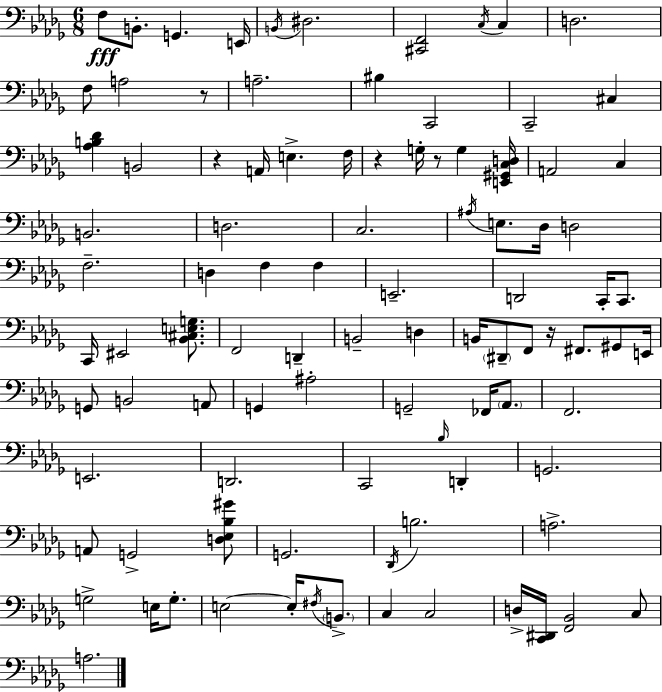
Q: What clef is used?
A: bass